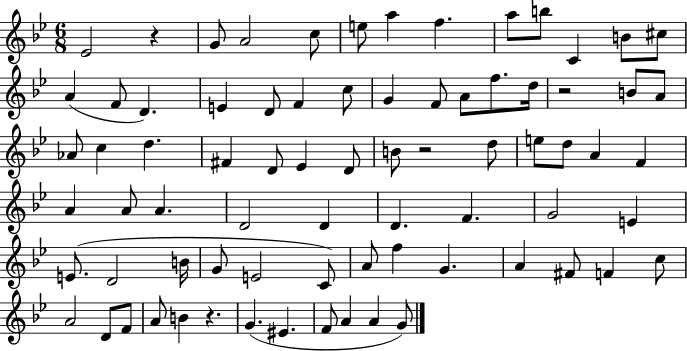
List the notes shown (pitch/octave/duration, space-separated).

Eb4/h R/q G4/e A4/h C5/e E5/e A5/q F5/q. A5/e B5/e C4/q B4/e C#5/e A4/q F4/e D4/q. E4/q D4/e F4/q C5/e G4/q F4/e A4/e F5/e. D5/s R/h B4/e A4/e Ab4/e C5/q D5/q. F#4/q D4/e Eb4/q D4/e B4/e R/h D5/e E5/e D5/e A4/q F4/q A4/q A4/e A4/q. D4/h D4/q D4/q. F4/q. G4/h E4/q E4/e. D4/h B4/s G4/e E4/h C4/e A4/e F5/q G4/q. A4/q F#4/e F4/q C5/e A4/h D4/e F4/e A4/e B4/q R/q. G4/q. E#4/q. F4/e A4/q A4/q G4/e